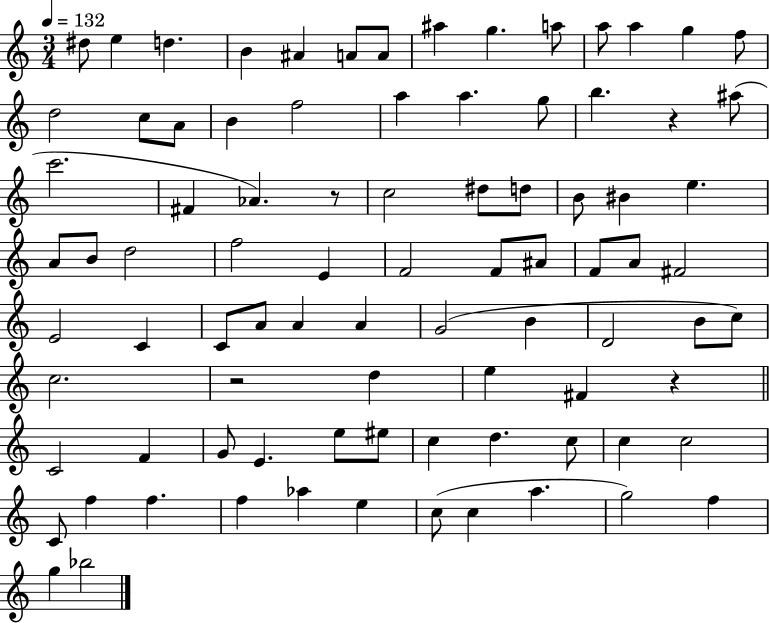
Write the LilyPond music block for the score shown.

{
  \clef treble
  \numericTimeSignature
  \time 3/4
  \key c \major
  \tempo 4 = 132
  dis''8 e''4 d''4. | b'4 ais'4 a'8 a'8 | ais''4 g''4. a''8 | a''8 a''4 g''4 f''8 | \break d''2 c''8 a'8 | b'4 f''2 | a''4 a''4. g''8 | b''4. r4 ais''8( | \break c'''2. | fis'4 aes'4.) r8 | c''2 dis''8 d''8 | b'8 bis'4 e''4. | \break a'8 b'8 d''2 | f''2 e'4 | f'2 f'8 ais'8 | f'8 a'8 fis'2 | \break e'2 c'4 | c'8 a'8 a'4 a'4 | g'2( b'4 | d'2 b'8 c''8) | \break c''2. | r2 d''4 | e''4 fis'4 r4 | \bar "||" \break \key c \major c'2 f'4 | g'8 e'4. e''8 eis''8 | c''4 d''4. c''8 | c''4 c''2 | \break c'8 f''4 f''4. | f''4 aes''4 e''4 | c''8( c''4 a''4. | g''2) f''4 | \break g''4 bes''2 | \bar "|."
}